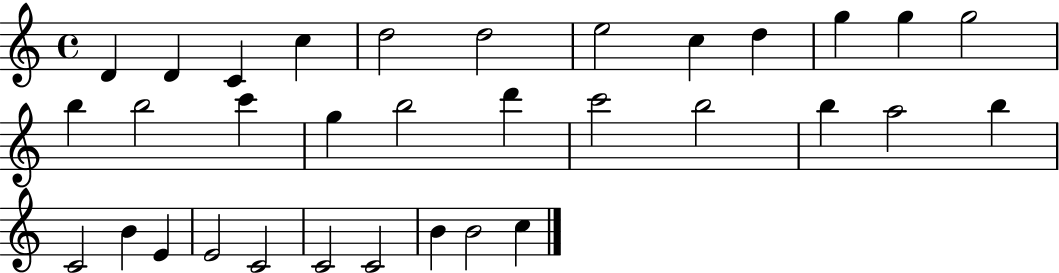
{
  \clef treble
  \time 4/4
  \defaultTimeSignature
  \key c \major
  d'4 d'4 c'4 c''4 | d''2 d''2 | e''2 c''4 d''4 | g''4 g''4 g''2 | \break b''4 b''2 c'''4 | g''4 b''2 d'''4 | c'''2 b''2 | b''4 a''2 b''4 | \break c'2 b'4 e'4 | e'2 c'2 | c'2 c'2 | b'4 b'2 c''4 | \break \bar "|."
}